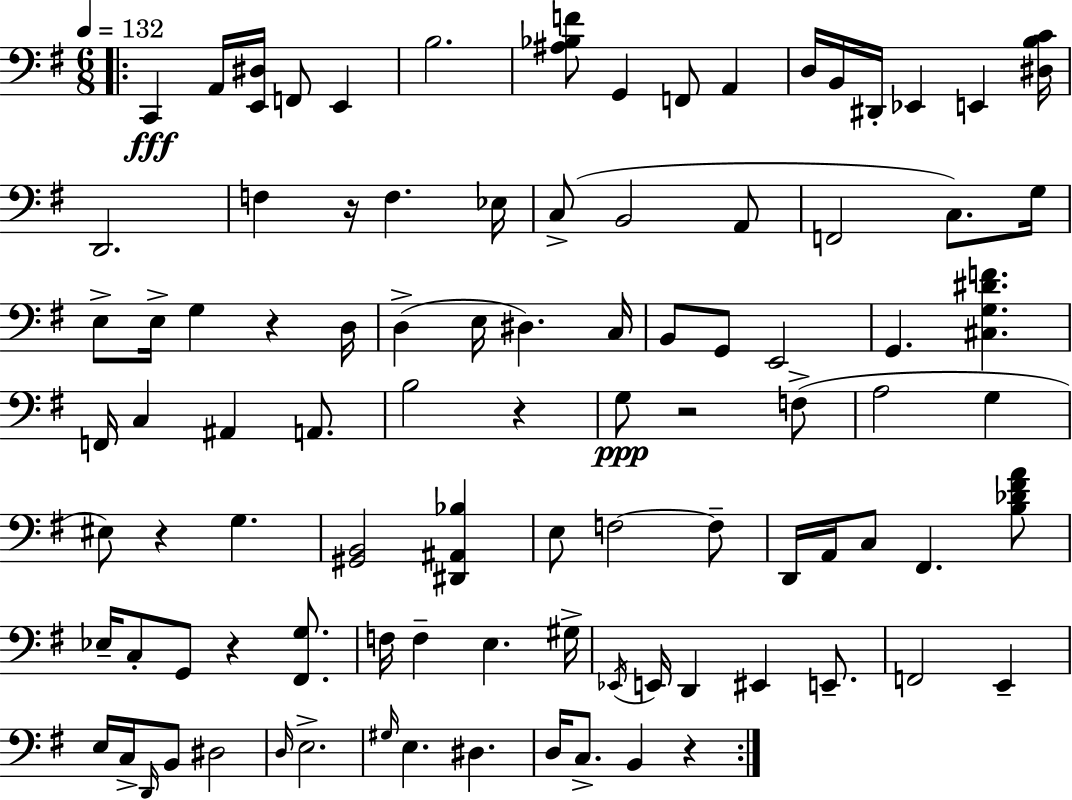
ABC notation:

X:1
T:
M:6/8
L:1/8
Q:1/4=132
K:Em clef=bass
|: !fff!C,,2 A,,/2 [E,,^D,]/2 =F,, E,,2 | B,6 | [^A,_B,=F] G,,2 =F,, =A,,2 | D,/2 B,,/2 .^D,,/2 _E,,2 =E,,2 [^D,B,C]/2 |
D,,6 | =F,2 z/2 =F,3 _E,/2 | (!accent!C, B,,4 A,, | =F,,4 C,3/2) G,/2 |
!accent!E, !accent!E,/2 G,2 z2 D,/2 | (!accent!D,2 E,/2 ^D,3) C,/2 | B,, G,, E,,4 | G,,3 [^C,G,^D=F]3 |
=F,,/2 C,2 ^A,,2 =A,,3/2 | B,4 z2 | !ppp!G, z4 (!accent!=F, | A,4 G,2 |
^E,) z2 G,3 | [^G,,B,,]4 [^D,,^A,,_B,]2 | E, =F,4- !tenuto!=F, | D,,/2 A,,/2 C, F,,3 [B,_DFA] |
!tenuto!_E,/2 .C, G,, z2 [F,,G,]3/2 | =F,/2 !tenuto!=F,2 E,3 !accent!^G,/2 | {/_E,,/2} =E,,/2 D,,2 ^E,,2 !tenuto!=E,,3/2 | =F,,4 !tenuto!E,,2 |
E,/2 !accent!C,/2 {D,,/2} B,, ^D,4 | {D,/2} !accent!E,6 | {^G,/2} E,3 ^D,3 | D,/2 !accent!C,3/2 B,,2 z2 :|